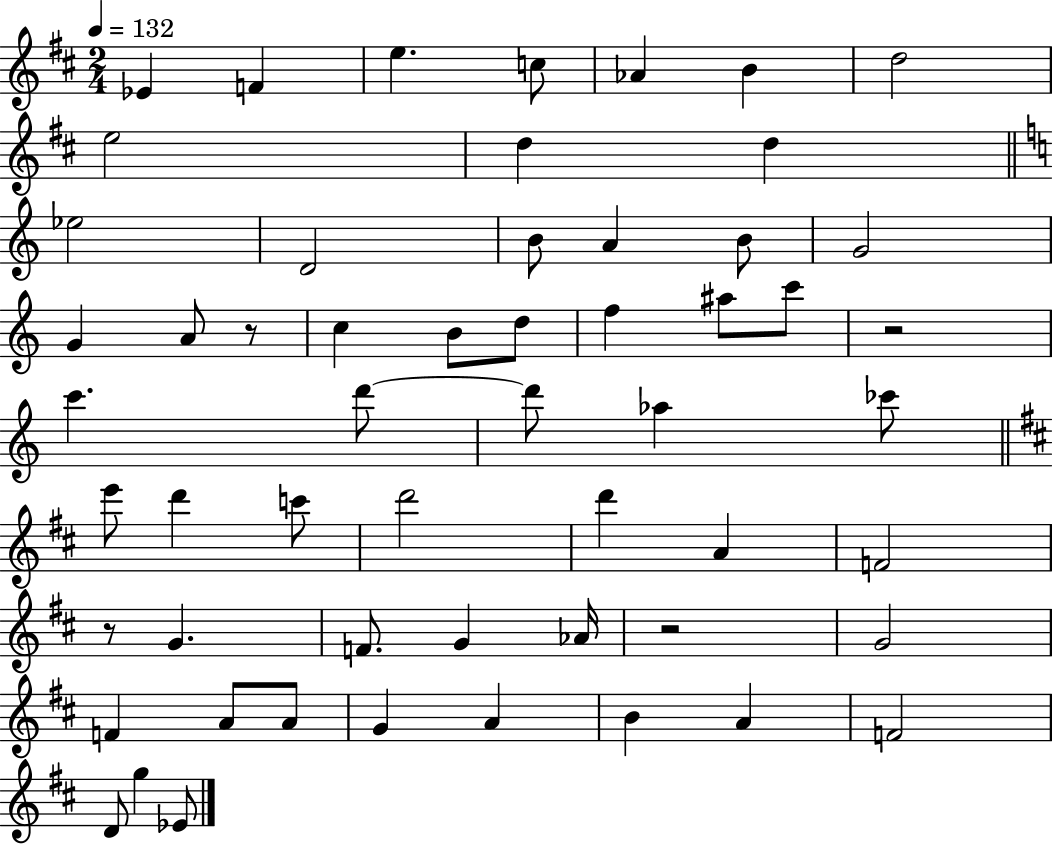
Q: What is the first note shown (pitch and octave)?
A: Eb4